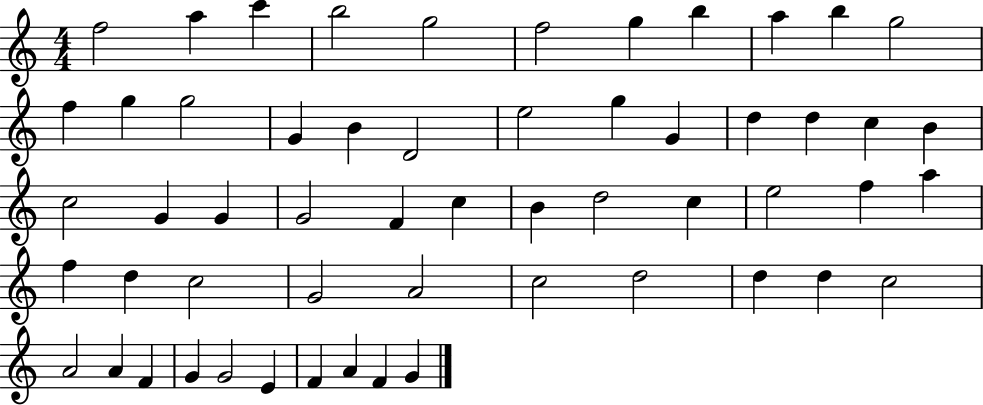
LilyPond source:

{
  \clef treble
  \numericTimeSignature
  \time 4/4
  \key c \major
  f''2 a''4 c'''4 | b''2 g''2 | f''2 g''4 b''4 | a''4 b''4 g''2 | \break f''4 g''4 g''2 | g'4 b'4 d'2 | e''2 g''4 g'4 | d''4 d''4 c''4 b'4 | \break c''2 g'4 g'4 | g'2 f'4 c''4 | b'4 d''2 c''4 | e''2 f''4 a''4 | \break f''4 d''4 c''2 | g'2 a'2 | c''2 d''2 | d''4 d''4 c''2 | \break a'2 a'4 f'4 | g'4 g'2 e'4 | f'4 a'4 f'4 g'4 | \bar "|."
}